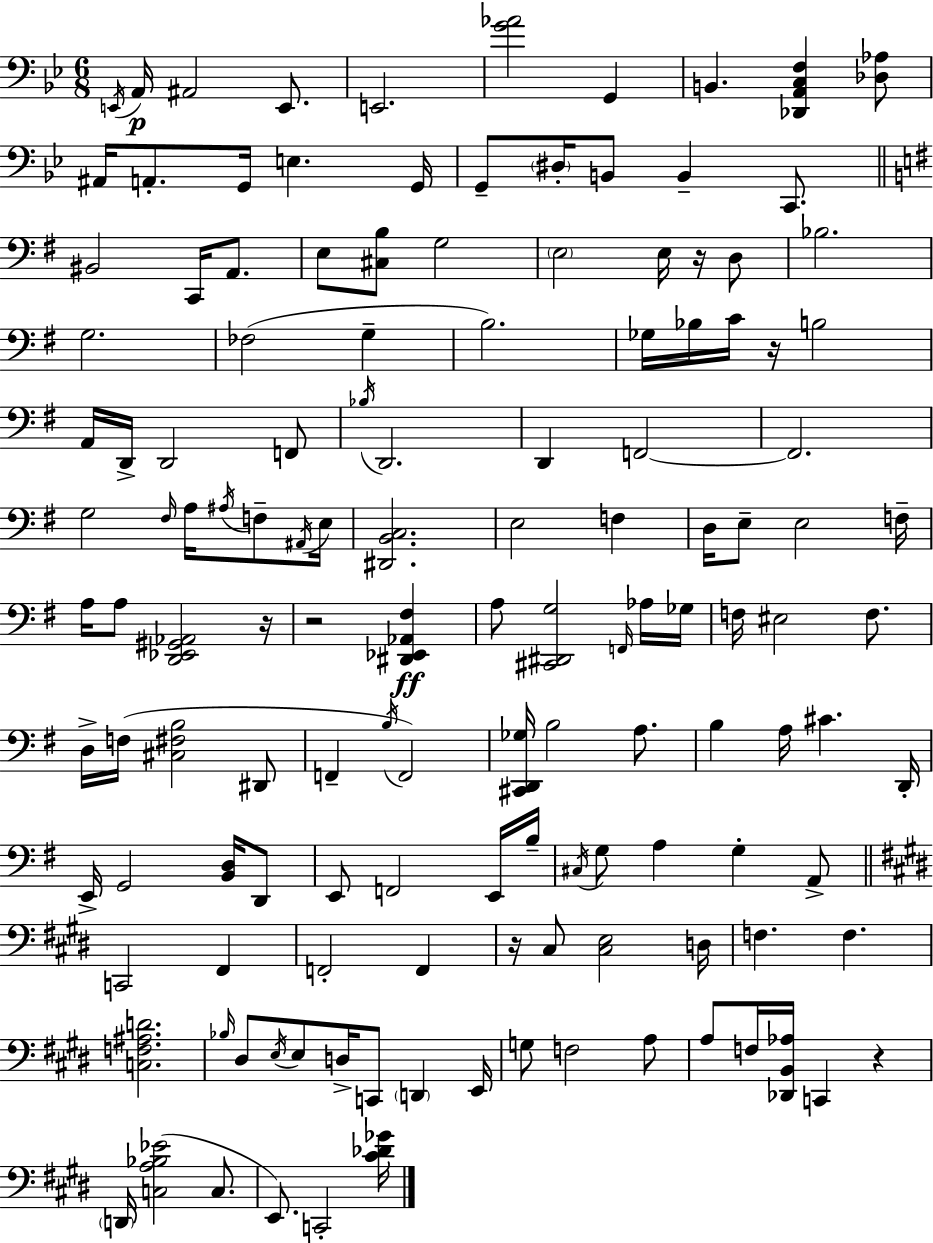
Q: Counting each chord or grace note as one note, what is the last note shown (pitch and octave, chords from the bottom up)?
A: [C#4,Db4,Gb4]